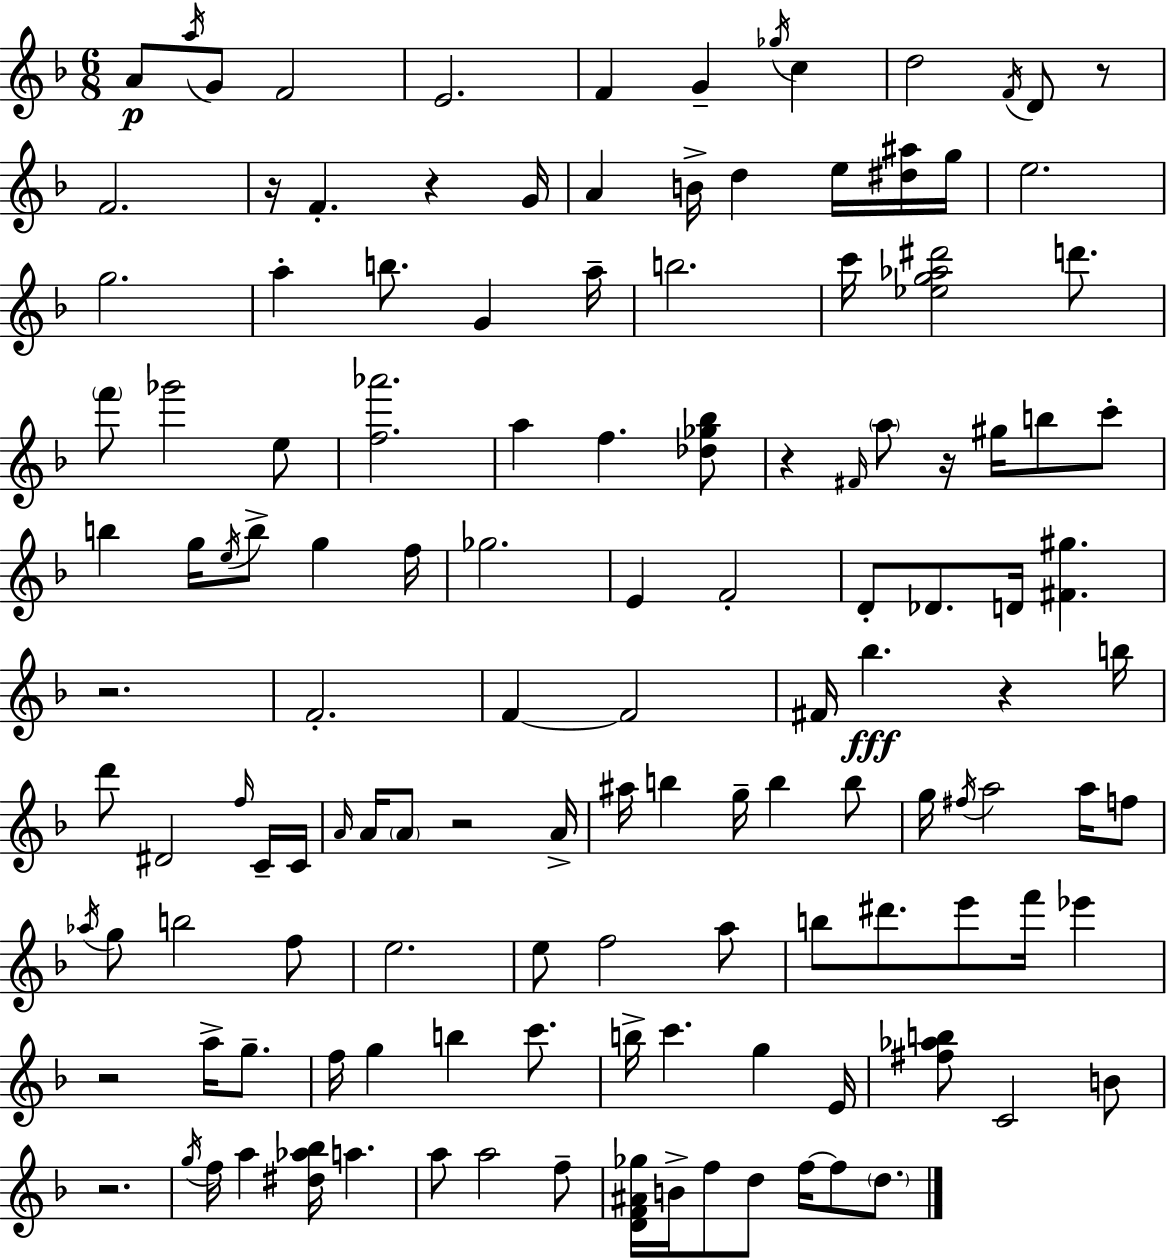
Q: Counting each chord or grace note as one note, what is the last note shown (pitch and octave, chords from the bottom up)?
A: D5